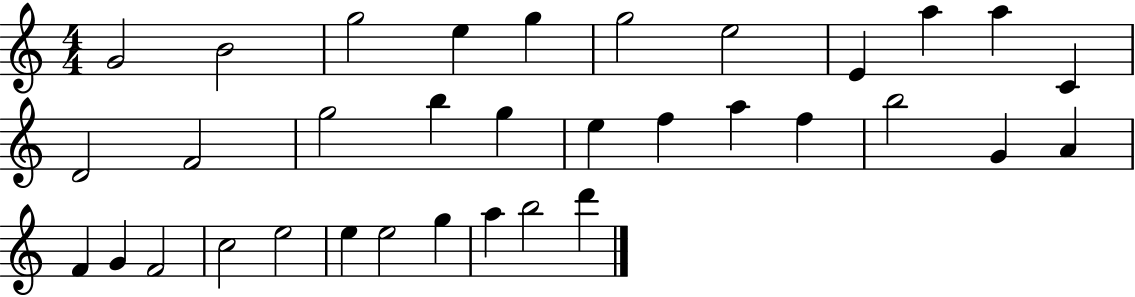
X:1
T:
M:4/4
L:1/8
K:C
G4 B4 | g4 e2 g2 | g4 e4 | E2 a2 a2 C2 |
D4 F4 | g4 b2 g2 | e2 f2 a2 f2 | b4 G2 A2 |
F2 G2 F4 | c4 e4 | e2 e4 g2 | a2 b4 d'2 |]